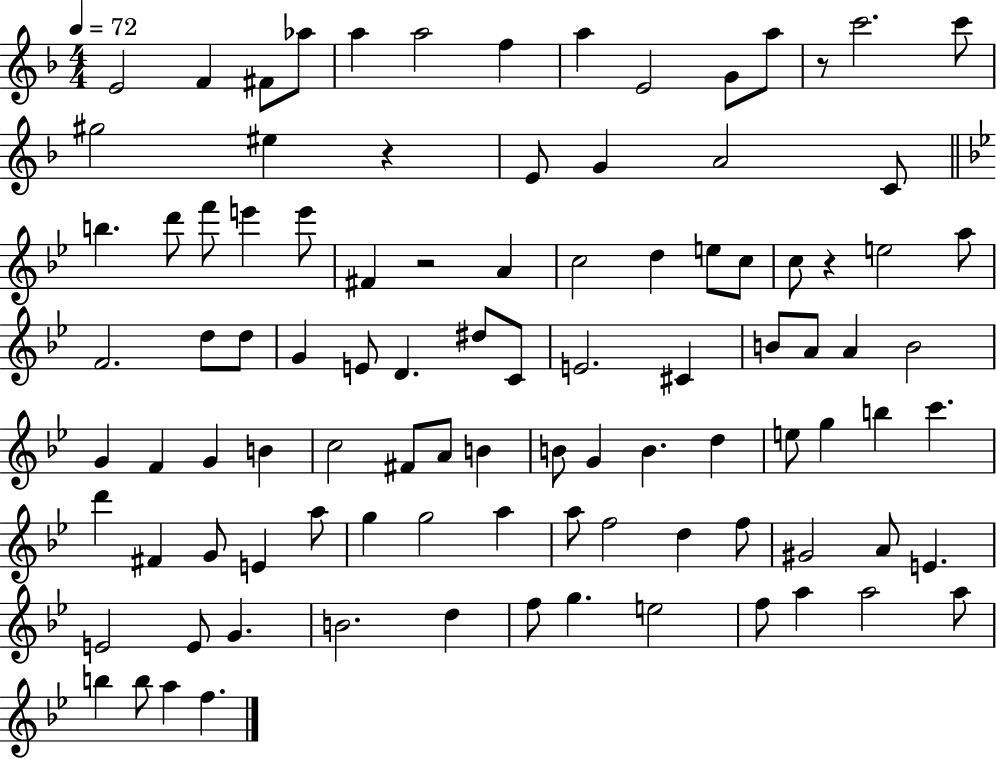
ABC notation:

X:1
T:
M:4/4
L:1/8
Q:1/4=72
K:F
E4 F2 ^F _a | a2 a4 f2 | a2 E4 G a | z c'6 c' |
^g4 ^e2 z2 | E G2 A4 C ||
K:Bb
=b3 d' f' =e'2 =e' | ^F2 z4 A2 | c4 d2 =e c | c z2 =e4 a |
F6 d d | G2 =E D3 ^d C | =E6 ^C2 | =B A A2 =B4 |
G2 F2 G2 =B2 | c4 ^F A =B2 | =B G2 =B3 d2 | =e g2 =b2 c'3 |
d'2 ^F2 G =E2 a | g2 g4 a2 | a f4 d2 f | ^G4 A =E3 |
=E4 =E G3 | =B6 d2 | f g3 =e4 | f a2 a4 a |
=b2 =b a2 f3 |]